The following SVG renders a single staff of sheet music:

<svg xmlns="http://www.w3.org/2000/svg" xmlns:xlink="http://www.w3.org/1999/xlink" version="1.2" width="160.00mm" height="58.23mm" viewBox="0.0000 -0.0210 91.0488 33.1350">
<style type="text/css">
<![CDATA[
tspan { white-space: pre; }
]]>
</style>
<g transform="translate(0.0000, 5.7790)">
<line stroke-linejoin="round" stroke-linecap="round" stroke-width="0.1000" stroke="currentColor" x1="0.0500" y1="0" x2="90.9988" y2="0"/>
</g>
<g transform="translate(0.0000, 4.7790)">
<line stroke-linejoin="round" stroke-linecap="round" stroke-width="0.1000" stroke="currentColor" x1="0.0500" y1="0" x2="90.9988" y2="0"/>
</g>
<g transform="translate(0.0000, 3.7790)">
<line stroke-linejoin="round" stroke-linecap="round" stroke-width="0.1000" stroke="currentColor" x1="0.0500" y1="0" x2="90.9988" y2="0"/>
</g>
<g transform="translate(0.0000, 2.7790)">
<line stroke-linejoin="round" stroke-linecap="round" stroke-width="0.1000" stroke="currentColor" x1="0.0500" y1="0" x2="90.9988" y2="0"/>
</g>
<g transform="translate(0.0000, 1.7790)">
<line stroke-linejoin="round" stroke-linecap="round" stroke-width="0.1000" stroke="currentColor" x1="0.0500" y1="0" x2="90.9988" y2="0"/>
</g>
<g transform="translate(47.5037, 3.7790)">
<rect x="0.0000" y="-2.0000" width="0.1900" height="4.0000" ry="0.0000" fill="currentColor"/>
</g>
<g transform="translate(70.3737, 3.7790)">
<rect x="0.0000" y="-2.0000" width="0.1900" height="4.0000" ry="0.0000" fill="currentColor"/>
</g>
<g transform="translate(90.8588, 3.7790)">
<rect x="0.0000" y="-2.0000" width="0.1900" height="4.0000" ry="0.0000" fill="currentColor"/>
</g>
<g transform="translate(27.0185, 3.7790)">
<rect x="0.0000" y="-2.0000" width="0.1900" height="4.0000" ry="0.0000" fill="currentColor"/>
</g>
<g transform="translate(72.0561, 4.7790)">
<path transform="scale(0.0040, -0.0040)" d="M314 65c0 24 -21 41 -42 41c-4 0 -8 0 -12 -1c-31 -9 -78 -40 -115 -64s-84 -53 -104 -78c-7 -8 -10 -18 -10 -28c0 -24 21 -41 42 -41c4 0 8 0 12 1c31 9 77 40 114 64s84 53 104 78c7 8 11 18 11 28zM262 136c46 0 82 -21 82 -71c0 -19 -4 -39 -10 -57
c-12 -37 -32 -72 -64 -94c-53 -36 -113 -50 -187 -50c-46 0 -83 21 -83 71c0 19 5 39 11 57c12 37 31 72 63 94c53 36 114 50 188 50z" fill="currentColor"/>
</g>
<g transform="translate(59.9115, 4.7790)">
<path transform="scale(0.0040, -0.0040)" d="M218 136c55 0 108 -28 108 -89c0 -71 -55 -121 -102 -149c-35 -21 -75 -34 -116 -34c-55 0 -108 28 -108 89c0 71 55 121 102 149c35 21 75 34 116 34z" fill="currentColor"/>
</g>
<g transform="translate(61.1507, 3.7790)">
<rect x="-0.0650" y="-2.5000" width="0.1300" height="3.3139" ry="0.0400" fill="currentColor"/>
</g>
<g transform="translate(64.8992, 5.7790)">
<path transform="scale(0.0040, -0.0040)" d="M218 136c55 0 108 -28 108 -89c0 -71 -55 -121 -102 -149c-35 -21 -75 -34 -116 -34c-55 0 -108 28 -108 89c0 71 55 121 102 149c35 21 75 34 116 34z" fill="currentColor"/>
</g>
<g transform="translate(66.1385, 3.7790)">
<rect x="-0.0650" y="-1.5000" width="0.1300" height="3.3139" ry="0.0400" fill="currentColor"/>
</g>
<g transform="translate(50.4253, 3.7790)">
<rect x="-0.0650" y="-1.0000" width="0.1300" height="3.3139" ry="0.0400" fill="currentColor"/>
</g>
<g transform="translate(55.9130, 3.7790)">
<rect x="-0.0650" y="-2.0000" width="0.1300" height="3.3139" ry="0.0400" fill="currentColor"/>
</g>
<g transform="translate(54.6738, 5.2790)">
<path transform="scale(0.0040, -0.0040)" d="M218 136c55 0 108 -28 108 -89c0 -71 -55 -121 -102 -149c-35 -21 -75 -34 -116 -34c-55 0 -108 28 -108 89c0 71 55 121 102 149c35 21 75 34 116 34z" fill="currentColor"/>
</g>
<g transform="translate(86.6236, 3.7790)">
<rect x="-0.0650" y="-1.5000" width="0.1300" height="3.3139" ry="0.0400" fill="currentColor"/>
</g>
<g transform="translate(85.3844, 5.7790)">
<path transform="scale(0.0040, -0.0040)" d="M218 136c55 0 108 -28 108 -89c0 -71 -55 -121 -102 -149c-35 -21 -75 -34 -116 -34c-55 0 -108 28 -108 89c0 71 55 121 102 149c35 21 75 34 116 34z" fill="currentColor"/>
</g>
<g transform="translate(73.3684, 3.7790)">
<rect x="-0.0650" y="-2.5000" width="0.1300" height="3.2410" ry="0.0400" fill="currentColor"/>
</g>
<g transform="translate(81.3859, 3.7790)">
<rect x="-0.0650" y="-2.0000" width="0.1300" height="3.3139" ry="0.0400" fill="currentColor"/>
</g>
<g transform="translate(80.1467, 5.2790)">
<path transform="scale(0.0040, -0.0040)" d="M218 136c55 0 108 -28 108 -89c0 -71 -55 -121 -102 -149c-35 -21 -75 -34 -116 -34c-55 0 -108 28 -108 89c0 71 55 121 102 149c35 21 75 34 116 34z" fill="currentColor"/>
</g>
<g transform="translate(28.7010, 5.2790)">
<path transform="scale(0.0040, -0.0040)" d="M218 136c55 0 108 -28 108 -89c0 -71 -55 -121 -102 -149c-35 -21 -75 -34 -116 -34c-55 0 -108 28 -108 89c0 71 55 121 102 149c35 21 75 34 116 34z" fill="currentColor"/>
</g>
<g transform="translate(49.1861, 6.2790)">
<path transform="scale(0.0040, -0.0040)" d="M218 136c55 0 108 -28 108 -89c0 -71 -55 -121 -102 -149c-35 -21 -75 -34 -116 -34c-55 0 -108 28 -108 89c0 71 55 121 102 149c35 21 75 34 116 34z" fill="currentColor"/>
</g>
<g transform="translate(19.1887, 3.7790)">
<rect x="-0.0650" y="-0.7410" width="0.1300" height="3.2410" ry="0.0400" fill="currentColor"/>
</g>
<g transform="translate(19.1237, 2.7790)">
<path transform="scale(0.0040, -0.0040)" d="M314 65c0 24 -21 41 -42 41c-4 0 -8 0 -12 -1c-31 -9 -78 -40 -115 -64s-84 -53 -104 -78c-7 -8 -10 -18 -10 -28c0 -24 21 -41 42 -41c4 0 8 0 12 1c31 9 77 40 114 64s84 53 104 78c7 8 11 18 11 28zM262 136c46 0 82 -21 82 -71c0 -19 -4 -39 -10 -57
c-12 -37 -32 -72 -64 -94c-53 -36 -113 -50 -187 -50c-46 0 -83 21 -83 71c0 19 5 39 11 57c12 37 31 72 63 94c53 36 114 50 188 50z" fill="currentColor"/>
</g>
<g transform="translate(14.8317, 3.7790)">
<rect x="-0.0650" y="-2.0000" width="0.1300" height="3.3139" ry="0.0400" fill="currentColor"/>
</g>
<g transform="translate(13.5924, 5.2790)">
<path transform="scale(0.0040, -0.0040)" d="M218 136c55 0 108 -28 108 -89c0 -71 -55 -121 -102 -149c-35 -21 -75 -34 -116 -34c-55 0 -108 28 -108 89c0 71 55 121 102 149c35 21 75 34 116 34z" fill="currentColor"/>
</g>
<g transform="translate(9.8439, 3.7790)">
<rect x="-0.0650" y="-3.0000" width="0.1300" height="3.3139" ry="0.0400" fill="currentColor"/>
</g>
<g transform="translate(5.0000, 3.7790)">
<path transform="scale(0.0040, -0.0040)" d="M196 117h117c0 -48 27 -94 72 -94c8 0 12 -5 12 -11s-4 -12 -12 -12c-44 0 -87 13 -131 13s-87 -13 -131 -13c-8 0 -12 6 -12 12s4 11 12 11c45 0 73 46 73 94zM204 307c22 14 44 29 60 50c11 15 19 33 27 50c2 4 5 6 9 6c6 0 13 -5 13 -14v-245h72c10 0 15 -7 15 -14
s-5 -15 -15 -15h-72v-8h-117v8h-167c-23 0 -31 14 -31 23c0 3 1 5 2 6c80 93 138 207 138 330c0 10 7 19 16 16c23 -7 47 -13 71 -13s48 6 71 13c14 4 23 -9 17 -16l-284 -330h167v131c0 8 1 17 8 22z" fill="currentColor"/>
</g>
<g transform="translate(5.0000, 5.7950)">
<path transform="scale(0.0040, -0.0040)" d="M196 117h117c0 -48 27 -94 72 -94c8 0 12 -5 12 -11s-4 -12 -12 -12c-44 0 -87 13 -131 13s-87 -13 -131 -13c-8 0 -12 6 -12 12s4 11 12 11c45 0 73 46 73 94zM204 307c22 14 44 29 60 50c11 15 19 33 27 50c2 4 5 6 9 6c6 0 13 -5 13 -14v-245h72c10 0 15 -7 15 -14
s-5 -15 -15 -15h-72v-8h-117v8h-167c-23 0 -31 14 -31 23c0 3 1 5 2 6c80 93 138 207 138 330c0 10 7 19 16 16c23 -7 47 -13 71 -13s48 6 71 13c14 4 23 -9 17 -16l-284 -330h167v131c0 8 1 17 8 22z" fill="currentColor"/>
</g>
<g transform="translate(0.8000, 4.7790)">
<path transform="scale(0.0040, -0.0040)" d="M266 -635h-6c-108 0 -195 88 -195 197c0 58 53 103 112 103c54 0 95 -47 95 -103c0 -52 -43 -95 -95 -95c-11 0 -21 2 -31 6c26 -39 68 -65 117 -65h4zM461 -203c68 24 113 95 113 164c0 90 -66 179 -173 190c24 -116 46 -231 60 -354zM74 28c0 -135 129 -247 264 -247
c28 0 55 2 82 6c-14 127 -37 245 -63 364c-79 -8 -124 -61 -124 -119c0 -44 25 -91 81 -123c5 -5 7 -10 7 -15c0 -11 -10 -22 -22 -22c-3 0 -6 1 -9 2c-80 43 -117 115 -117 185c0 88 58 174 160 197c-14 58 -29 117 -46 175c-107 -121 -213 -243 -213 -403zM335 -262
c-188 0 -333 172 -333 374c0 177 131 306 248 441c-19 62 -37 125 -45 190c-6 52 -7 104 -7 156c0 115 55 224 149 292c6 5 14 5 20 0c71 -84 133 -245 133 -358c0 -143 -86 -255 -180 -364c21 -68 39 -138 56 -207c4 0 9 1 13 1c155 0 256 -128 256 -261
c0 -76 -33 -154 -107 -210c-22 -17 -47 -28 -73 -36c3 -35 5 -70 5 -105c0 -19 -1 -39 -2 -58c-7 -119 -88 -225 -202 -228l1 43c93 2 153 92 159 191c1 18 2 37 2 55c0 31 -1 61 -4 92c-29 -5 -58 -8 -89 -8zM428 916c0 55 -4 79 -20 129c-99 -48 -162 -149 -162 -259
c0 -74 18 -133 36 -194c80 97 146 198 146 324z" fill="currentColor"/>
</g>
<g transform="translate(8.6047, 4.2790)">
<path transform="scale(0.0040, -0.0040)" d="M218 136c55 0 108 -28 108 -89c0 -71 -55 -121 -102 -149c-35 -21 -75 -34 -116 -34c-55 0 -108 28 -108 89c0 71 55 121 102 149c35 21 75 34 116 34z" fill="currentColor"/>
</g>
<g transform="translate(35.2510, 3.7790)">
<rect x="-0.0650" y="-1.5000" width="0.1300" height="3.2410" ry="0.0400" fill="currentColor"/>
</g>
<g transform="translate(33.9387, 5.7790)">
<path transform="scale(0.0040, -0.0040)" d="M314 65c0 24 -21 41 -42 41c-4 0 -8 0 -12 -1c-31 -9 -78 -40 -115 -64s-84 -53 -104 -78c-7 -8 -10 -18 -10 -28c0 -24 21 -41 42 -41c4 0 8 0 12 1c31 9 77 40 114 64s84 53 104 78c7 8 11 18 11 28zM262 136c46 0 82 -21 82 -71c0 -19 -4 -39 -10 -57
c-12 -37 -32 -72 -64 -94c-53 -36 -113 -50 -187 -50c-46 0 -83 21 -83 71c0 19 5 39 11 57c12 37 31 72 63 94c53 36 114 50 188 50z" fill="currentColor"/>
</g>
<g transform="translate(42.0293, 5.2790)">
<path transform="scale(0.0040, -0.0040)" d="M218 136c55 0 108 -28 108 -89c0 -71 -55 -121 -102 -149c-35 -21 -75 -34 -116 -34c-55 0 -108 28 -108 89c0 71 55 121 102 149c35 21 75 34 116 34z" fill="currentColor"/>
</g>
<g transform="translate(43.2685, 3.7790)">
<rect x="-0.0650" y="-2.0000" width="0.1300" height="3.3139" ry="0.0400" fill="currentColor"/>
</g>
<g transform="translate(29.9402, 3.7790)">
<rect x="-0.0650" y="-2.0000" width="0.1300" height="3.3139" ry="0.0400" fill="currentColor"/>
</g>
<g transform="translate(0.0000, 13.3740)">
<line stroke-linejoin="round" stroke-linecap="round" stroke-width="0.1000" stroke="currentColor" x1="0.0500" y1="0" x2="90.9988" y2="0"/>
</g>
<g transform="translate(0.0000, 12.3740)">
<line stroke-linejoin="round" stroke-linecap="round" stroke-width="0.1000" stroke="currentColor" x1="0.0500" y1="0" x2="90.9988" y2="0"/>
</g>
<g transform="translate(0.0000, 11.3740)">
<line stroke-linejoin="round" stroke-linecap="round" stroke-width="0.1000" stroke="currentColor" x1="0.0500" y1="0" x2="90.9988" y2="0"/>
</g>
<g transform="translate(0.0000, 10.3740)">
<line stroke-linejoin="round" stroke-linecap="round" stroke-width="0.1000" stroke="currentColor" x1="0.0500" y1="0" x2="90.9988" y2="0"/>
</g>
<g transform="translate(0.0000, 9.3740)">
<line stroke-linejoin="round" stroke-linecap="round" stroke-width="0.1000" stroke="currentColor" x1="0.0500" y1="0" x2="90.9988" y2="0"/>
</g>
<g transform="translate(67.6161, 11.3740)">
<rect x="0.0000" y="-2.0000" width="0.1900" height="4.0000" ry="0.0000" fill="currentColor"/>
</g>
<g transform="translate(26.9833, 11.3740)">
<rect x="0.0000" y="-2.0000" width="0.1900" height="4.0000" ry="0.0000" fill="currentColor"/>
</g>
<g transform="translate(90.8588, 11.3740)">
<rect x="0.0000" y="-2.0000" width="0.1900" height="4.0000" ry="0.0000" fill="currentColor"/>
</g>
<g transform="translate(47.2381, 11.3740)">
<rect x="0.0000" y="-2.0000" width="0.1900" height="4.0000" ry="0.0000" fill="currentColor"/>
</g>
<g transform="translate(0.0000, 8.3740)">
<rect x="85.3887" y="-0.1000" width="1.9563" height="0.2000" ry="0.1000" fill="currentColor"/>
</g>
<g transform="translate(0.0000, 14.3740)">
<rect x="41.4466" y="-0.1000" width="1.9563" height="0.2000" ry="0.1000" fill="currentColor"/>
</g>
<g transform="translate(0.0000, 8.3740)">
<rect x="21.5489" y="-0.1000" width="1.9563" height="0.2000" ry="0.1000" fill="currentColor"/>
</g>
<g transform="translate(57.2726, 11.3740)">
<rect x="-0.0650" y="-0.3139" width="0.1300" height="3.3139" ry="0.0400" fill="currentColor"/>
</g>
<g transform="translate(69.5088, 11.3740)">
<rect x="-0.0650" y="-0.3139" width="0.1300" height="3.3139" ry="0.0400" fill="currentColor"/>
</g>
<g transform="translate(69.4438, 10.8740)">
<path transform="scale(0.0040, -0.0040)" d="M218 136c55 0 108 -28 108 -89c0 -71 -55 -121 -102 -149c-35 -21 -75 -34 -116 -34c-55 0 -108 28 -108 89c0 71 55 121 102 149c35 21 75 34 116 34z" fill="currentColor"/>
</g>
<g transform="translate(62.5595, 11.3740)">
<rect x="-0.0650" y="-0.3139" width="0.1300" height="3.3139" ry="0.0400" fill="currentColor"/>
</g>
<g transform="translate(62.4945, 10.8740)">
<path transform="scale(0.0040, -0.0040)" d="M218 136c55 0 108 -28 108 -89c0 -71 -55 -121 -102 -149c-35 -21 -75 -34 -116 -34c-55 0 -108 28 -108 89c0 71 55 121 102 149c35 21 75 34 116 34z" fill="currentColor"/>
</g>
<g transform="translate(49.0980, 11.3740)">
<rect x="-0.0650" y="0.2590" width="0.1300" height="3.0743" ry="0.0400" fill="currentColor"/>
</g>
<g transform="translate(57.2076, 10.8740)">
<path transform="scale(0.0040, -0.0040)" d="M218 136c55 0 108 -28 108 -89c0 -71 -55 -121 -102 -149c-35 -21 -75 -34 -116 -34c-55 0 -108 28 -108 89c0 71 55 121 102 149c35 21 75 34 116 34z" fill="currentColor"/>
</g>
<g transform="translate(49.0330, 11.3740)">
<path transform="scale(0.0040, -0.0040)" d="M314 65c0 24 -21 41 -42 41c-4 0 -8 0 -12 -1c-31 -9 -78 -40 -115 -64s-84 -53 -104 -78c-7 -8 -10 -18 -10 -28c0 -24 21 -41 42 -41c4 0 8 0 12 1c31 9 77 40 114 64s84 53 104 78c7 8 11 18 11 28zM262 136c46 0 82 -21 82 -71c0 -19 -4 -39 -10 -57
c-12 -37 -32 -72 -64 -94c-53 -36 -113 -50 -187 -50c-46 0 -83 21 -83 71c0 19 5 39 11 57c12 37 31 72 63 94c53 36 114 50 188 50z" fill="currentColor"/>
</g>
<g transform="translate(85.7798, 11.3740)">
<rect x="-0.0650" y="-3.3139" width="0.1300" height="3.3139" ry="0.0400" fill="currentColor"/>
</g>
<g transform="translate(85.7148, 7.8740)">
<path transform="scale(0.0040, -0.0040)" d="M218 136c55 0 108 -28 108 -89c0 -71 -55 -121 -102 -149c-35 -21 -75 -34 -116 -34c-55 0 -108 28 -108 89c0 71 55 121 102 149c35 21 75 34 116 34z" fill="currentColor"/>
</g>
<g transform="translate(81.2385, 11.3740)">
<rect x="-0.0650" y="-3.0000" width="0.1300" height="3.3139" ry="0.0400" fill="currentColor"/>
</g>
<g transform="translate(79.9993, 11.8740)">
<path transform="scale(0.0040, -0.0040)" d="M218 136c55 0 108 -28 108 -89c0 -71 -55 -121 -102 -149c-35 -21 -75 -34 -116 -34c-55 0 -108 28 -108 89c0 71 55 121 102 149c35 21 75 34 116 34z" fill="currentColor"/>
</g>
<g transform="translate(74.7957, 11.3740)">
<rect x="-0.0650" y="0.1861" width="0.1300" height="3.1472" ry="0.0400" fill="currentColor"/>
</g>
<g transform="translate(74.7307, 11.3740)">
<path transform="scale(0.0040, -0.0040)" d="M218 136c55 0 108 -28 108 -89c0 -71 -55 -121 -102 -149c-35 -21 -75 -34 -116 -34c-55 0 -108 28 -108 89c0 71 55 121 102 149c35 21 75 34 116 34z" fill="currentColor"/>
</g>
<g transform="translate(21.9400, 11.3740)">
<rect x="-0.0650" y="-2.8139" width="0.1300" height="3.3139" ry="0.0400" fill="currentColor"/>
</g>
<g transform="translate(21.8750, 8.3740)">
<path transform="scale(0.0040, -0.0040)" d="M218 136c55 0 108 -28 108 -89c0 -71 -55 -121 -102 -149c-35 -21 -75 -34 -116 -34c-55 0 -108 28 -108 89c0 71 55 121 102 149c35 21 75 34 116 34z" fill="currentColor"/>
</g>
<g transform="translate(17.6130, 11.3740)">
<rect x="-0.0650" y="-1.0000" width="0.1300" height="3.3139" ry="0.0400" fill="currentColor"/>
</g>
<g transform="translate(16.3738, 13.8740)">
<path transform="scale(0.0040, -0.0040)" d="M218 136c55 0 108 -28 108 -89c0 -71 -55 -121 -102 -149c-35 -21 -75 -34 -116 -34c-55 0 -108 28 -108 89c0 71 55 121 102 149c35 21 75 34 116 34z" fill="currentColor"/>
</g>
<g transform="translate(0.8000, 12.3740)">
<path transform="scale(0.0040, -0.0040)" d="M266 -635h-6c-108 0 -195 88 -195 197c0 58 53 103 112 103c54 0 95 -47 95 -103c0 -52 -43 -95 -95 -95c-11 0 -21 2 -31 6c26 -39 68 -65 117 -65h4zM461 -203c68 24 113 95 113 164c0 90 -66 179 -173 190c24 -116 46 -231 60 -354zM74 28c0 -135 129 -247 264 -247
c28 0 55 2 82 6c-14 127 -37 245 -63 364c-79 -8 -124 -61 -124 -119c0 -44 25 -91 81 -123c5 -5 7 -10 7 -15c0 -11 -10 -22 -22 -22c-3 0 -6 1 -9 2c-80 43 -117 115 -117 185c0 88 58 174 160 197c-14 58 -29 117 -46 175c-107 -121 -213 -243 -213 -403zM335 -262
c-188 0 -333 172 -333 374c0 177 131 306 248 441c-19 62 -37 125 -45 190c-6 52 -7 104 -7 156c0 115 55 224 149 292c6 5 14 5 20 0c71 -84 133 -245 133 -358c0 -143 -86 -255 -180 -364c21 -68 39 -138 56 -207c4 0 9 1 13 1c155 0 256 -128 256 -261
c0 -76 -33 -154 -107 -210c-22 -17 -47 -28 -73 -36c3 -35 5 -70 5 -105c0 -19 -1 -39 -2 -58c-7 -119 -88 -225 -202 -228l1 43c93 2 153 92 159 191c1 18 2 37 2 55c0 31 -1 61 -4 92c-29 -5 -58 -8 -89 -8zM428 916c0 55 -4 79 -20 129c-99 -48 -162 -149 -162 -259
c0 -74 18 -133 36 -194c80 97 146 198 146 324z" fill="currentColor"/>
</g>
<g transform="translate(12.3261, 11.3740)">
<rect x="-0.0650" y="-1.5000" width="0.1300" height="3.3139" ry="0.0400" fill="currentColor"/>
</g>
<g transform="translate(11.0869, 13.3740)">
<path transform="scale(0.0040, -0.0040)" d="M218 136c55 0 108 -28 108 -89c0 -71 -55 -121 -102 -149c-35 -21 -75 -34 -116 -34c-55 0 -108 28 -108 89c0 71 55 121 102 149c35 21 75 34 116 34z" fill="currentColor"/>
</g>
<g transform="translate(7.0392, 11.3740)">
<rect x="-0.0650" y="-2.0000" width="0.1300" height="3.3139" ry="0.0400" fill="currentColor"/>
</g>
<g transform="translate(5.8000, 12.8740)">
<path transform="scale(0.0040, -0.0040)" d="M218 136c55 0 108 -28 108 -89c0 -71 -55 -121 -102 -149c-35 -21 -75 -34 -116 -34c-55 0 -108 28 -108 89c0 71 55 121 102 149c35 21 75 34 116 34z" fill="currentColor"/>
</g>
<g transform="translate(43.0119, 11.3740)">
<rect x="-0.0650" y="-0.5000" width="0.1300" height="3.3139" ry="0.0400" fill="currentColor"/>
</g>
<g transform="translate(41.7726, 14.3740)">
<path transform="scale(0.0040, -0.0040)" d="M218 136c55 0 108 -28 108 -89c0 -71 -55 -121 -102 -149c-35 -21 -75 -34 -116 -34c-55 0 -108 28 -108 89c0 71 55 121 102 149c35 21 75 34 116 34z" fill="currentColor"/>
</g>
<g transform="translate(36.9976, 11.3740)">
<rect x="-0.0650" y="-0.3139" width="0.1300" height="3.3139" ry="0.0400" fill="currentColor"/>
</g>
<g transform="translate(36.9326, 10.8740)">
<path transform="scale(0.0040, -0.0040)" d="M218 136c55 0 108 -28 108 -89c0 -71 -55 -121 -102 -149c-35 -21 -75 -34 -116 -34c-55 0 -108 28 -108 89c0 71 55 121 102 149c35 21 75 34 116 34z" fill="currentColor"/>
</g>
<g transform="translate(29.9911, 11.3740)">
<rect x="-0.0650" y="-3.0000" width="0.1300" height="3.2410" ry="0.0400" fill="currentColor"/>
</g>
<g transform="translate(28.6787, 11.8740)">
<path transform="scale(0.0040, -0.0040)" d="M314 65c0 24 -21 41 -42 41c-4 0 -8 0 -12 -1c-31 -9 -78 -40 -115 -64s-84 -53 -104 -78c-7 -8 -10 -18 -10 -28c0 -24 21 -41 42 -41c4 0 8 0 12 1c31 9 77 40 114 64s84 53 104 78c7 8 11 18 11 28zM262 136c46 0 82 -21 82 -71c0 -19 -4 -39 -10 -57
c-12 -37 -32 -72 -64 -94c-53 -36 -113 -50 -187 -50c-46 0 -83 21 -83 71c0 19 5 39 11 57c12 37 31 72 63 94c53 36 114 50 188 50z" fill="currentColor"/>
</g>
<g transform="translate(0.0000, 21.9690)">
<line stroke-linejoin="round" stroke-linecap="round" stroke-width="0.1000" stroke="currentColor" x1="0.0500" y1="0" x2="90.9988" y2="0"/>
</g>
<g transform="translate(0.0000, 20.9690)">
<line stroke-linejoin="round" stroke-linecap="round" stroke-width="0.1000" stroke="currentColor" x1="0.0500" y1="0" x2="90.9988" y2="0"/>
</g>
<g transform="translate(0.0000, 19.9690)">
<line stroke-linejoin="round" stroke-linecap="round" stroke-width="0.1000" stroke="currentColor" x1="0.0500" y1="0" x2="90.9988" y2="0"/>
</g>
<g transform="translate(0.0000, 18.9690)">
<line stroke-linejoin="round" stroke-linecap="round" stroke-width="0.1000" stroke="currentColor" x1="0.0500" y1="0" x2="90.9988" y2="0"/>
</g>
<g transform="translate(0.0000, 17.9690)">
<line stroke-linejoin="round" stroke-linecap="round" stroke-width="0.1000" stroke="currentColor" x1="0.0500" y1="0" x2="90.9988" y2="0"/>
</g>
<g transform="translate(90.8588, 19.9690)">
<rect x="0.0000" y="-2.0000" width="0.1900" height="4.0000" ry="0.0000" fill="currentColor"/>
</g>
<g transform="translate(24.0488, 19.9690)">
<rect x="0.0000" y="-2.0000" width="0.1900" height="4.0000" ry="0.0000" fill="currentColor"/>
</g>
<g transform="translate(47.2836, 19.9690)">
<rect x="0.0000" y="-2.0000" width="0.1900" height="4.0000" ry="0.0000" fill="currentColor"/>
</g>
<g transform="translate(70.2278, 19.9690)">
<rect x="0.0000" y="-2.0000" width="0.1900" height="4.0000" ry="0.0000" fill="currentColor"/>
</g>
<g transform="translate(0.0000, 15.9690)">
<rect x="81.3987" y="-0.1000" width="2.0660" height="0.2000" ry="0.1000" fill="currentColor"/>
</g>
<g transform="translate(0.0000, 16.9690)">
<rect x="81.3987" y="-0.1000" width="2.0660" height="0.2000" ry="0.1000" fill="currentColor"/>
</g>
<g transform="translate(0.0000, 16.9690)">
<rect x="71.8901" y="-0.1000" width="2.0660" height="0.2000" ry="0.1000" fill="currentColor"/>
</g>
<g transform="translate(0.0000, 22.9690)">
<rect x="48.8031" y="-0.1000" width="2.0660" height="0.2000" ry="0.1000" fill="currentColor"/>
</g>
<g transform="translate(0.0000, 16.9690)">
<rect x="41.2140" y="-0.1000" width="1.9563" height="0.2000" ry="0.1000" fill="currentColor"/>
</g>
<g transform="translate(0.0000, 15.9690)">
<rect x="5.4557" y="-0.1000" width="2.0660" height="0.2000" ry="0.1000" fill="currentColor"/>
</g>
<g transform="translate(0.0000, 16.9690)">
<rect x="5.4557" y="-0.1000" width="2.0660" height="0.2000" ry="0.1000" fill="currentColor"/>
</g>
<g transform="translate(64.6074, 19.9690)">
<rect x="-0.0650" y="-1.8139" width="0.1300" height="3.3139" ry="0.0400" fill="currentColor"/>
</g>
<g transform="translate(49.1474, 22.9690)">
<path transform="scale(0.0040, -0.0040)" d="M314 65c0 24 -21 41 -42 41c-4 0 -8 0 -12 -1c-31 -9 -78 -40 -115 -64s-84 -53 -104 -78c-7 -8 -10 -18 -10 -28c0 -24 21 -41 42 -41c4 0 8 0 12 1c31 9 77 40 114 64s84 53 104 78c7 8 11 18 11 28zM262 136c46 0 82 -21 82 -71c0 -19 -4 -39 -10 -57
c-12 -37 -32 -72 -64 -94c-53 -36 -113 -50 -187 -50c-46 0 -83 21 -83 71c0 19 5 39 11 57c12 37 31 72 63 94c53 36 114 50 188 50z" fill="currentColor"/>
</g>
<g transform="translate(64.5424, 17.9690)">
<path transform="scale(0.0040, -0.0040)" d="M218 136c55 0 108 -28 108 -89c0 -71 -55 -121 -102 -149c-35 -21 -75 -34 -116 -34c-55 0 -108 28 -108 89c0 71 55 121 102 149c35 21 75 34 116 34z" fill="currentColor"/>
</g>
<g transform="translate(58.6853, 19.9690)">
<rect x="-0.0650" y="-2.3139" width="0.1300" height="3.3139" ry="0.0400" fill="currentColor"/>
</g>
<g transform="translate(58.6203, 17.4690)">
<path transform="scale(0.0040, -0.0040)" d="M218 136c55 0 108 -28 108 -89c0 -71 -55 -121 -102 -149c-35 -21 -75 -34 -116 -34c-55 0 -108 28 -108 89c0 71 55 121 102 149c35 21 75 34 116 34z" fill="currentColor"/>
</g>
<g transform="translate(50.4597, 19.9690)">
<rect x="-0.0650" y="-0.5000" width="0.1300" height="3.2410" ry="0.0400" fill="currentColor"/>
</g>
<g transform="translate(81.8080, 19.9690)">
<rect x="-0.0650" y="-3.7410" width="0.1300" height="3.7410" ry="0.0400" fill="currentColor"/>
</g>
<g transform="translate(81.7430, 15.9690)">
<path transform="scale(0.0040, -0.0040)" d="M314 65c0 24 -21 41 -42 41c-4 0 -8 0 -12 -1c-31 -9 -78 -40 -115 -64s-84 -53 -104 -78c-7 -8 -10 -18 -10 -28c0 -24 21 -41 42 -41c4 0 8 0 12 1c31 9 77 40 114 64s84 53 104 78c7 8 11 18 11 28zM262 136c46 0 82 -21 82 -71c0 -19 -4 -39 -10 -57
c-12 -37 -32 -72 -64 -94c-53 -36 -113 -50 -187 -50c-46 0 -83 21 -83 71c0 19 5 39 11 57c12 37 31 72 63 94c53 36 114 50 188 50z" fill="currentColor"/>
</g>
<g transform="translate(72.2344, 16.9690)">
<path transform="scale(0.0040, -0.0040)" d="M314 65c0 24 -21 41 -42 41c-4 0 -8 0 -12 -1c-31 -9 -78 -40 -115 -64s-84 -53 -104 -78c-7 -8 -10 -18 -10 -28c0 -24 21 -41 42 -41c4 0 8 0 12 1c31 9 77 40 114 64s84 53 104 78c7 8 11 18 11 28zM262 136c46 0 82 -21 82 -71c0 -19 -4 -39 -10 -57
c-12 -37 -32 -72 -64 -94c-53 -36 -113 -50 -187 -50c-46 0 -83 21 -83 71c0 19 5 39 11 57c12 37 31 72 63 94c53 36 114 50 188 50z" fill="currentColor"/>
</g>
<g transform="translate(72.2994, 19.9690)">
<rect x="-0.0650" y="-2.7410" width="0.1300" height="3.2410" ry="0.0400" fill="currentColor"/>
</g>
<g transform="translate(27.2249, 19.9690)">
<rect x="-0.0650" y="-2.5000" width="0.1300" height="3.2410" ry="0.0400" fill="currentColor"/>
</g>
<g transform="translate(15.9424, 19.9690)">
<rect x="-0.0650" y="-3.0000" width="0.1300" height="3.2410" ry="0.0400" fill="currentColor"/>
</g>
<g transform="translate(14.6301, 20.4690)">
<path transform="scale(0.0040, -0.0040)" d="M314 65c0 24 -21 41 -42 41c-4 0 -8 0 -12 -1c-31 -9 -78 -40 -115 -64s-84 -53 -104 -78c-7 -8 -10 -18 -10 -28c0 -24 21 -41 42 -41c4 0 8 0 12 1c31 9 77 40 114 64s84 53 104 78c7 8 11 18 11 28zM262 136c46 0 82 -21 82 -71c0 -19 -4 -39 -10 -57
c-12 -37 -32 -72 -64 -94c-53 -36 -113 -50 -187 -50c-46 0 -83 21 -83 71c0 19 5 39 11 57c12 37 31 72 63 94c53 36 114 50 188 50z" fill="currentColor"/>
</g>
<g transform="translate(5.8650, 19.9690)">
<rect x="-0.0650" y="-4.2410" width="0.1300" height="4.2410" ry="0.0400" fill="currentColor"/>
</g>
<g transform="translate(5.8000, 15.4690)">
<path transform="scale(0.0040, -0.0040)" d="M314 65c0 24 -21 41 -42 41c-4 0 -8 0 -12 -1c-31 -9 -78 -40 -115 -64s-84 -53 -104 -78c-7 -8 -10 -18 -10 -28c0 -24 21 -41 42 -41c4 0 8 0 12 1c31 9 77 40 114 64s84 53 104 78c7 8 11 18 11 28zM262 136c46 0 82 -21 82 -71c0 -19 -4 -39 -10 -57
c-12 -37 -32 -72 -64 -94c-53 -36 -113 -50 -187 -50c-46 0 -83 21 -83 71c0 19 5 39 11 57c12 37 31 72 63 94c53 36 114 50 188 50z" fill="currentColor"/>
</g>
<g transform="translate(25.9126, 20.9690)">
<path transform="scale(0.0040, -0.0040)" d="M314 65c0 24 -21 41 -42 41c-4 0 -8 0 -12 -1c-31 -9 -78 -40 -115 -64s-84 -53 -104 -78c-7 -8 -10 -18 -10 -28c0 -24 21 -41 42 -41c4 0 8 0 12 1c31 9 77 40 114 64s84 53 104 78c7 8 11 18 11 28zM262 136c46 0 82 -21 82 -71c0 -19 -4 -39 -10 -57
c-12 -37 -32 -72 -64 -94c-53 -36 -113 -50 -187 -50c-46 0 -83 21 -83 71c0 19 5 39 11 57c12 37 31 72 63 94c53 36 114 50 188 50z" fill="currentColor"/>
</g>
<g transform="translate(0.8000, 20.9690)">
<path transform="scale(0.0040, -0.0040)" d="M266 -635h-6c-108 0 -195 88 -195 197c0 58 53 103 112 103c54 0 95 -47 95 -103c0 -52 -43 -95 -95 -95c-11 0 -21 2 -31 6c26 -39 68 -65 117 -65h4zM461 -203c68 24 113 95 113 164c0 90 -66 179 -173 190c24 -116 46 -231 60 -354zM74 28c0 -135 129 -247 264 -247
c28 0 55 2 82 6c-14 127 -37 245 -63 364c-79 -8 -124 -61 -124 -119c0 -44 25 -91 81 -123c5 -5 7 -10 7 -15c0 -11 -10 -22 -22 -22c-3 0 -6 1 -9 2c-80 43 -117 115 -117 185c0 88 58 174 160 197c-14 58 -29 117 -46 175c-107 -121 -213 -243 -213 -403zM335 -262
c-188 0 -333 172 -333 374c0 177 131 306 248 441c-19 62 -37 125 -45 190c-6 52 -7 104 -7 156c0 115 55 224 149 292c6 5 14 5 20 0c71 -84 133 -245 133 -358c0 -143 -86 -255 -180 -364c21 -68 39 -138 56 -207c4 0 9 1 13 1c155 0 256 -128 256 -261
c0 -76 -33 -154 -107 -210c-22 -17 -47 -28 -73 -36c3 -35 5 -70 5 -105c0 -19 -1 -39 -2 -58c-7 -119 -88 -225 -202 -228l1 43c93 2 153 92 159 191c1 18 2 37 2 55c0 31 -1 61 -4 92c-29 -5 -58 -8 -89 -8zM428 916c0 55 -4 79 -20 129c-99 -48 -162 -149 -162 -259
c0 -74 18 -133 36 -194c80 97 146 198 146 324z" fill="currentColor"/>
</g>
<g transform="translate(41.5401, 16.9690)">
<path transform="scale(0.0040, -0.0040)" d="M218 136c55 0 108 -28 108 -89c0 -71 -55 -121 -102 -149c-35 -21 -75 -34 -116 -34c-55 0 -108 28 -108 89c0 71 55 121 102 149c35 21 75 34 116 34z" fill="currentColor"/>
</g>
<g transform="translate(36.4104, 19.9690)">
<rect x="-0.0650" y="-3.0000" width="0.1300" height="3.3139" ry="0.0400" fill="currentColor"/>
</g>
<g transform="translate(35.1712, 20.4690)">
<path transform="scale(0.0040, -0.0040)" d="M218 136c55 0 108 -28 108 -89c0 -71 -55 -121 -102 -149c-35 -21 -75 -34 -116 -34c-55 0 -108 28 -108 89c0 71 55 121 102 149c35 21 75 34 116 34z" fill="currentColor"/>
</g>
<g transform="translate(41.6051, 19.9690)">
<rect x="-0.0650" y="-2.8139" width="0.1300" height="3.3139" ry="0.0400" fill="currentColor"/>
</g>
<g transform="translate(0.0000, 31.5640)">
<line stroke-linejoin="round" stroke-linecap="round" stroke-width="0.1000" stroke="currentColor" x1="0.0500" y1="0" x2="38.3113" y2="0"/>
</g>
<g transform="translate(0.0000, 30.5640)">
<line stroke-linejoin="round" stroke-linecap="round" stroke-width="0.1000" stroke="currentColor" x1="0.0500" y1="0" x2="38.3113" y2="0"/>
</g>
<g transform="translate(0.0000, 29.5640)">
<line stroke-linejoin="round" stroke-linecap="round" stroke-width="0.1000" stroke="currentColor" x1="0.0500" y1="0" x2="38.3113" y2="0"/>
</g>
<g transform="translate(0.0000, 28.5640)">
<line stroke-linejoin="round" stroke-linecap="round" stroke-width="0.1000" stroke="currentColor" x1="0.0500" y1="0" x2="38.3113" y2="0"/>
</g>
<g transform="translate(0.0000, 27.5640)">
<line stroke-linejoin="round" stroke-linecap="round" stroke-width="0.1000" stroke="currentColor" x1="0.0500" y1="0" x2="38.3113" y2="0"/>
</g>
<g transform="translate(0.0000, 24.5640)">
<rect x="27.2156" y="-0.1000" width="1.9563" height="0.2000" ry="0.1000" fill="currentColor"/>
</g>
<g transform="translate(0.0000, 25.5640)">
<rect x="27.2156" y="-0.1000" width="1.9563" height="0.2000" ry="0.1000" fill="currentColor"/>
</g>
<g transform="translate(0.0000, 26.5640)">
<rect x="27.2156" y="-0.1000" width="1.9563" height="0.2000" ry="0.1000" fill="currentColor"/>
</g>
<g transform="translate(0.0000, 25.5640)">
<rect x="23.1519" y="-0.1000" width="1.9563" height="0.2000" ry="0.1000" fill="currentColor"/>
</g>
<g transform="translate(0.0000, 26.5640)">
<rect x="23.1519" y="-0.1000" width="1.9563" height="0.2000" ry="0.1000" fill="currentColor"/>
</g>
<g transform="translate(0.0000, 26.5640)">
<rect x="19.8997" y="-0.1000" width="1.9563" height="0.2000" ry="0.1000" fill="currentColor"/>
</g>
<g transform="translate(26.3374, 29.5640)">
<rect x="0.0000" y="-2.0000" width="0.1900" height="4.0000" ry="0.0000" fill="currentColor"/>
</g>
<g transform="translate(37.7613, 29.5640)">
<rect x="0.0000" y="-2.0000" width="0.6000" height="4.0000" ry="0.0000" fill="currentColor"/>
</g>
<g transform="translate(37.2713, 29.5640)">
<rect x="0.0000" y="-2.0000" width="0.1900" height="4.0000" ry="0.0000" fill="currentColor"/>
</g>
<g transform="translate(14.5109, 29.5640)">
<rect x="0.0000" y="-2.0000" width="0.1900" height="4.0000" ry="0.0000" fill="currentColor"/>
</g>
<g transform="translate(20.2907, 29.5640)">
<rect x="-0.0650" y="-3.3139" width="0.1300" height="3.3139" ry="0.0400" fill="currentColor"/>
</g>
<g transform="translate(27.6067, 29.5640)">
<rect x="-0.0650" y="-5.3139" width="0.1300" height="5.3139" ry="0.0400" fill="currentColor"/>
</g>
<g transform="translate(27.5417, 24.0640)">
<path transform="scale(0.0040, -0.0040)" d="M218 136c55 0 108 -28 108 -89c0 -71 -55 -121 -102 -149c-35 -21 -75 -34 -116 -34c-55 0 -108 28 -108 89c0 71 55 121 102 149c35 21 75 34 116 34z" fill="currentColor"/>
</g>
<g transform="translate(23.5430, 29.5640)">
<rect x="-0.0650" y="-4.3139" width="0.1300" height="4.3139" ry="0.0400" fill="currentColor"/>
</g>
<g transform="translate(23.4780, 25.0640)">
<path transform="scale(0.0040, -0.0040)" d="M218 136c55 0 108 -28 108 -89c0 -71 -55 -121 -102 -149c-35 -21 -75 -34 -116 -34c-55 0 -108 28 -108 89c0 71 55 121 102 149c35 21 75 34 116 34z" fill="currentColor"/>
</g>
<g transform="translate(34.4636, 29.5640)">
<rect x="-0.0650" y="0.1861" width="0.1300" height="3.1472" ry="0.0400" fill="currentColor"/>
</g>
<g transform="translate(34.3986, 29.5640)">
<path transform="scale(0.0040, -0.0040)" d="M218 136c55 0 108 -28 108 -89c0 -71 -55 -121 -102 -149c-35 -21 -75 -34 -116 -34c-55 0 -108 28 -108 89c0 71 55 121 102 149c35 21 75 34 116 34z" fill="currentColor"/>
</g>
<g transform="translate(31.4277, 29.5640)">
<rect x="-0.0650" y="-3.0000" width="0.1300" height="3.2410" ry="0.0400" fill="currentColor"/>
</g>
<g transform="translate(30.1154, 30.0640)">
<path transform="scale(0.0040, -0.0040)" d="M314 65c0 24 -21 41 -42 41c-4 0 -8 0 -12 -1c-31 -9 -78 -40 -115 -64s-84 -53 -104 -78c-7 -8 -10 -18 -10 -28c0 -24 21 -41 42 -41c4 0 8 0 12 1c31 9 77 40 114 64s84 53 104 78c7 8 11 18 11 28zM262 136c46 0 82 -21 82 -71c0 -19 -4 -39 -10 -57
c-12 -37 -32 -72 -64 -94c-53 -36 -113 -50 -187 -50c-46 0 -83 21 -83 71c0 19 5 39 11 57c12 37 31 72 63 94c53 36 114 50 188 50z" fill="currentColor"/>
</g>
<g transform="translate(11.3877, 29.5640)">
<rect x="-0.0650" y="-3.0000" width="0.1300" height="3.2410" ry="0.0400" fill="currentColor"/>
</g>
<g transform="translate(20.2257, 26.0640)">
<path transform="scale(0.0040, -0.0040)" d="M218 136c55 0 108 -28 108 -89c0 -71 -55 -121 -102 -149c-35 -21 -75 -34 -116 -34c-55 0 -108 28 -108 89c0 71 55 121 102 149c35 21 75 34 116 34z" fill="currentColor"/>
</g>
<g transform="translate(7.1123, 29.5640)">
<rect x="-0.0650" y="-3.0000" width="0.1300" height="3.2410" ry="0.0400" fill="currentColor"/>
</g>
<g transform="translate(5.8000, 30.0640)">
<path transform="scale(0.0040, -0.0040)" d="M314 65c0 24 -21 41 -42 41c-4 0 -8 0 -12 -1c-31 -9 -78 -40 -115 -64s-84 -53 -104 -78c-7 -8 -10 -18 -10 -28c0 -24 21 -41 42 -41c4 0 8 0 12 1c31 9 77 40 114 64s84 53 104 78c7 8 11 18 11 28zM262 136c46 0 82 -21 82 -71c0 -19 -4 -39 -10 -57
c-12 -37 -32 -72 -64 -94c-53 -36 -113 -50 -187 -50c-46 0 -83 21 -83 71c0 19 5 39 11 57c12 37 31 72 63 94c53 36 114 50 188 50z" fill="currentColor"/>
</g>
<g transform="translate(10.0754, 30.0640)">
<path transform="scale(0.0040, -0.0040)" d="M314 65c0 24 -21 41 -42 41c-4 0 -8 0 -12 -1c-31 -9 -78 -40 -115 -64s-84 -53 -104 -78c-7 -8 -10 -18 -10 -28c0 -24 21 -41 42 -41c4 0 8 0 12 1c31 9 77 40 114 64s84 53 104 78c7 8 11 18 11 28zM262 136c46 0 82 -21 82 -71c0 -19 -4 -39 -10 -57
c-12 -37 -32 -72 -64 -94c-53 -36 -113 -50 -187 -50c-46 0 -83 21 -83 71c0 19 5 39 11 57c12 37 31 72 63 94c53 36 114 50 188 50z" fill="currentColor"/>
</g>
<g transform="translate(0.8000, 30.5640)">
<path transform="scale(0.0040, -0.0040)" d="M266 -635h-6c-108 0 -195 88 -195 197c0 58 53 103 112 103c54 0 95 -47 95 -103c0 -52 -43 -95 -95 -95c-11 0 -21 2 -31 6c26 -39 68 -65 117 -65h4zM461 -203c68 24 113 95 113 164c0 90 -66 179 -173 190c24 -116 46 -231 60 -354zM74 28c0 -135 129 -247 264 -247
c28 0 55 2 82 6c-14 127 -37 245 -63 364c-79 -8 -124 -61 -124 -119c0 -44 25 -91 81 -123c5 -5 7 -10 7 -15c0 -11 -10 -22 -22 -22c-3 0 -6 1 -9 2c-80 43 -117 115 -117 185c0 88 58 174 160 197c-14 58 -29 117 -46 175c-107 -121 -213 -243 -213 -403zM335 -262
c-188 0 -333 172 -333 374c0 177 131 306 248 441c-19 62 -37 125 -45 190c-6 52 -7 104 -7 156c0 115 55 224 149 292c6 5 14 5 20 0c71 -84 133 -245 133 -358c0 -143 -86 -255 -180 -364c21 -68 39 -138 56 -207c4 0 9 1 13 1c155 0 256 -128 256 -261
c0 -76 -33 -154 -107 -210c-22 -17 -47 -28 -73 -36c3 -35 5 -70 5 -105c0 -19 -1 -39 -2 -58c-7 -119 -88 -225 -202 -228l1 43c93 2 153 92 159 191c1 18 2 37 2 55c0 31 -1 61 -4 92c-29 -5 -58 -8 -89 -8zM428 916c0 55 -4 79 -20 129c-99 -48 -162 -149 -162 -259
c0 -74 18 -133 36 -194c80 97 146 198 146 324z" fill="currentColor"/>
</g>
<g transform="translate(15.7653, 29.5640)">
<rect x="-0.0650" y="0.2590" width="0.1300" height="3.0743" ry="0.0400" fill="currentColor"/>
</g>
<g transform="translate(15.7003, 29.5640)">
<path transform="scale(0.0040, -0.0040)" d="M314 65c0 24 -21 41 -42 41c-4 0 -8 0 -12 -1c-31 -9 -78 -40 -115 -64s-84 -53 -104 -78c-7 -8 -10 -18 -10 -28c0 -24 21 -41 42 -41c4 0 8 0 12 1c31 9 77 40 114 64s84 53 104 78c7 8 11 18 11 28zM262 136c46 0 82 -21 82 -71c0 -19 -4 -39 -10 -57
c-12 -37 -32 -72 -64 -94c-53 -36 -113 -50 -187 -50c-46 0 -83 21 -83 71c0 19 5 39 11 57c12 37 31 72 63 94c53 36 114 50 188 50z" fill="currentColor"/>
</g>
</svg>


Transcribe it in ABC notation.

X:1
T:
M:4/4
L:1/8
K:C
A2 F2 d4 | F2 E4 F2 | D2 F2 G2 E2 | G4 F2 E2 |
F2 E2 D2 a2 | A4 c2 C2 | B4 c2 c2 | c2 B2 A2 b2 |
d'4 A4 | G4 A2 a2 | C4 g2 f2 | a4 c'4 |
A4 A4 | B4 b2 d'2 | f'2 A4 B2 |]